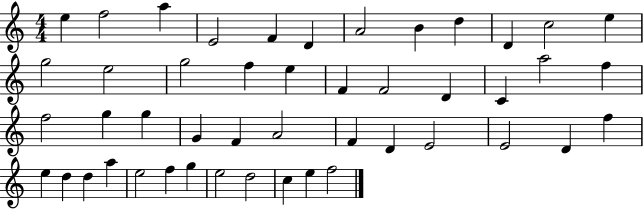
{
  \clef treble
  \numericTimeSignature
  \time 4/4
  \key c \major
  e''4 f''2 a''4 | e'2 f'4 d'4 | a'2 b'4 d''4 | d'4 c''2 e''4 | \break g''2 e''2 | g''2 f''4 e''4 | f'4 f'2 d'4 | c'4 a''2 f''4 | \break f''2 g''4 g''4 | g'4 f'4 a'2 | f'4 d'4 e'2 | e'2 d'4 f''4 | \break e''4 d''4 d''4 a''4 | e''2 f''4 g''4 | e''2 d''2 | c''4 e''4 f''2 | \break \bar "|."
}